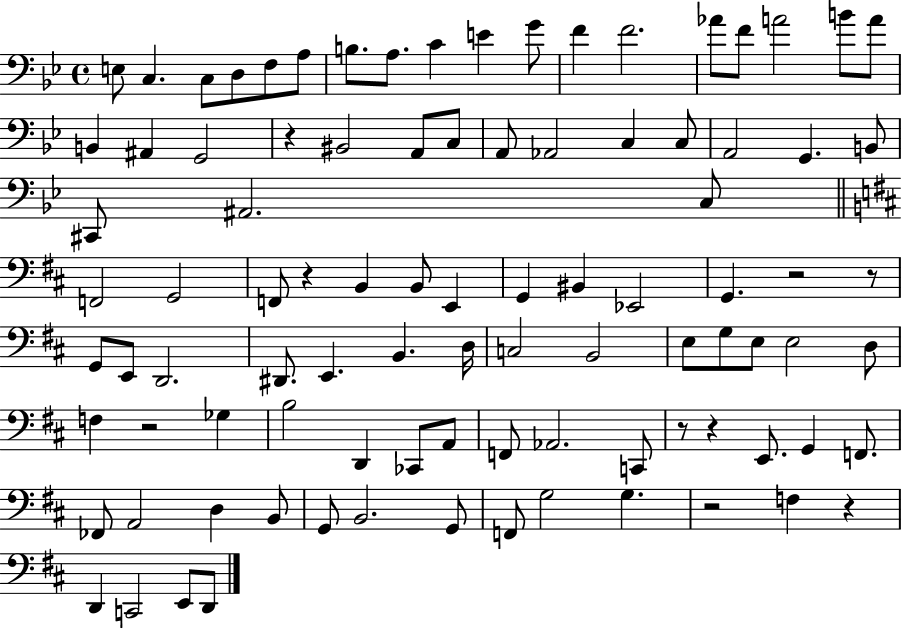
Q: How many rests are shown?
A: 9